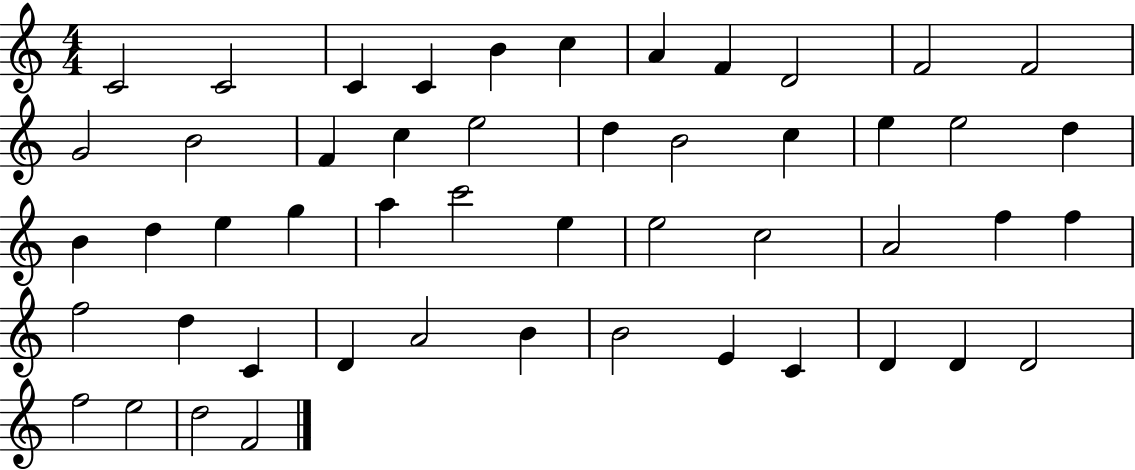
{
  \clef treble
  \numericTimeSignature
  \time 4/4
  \key c \major
  c'2 c'2 | c'4 c'4 b'4 c''4 | a'4 f'4 d'2 | f'2 f'2 | \break g'2 b'2 | f'4 c''4 e''2 | d''4 b'2 c''4 | e''4 e''2 d''4 | \break b'4 d''4 e''4 g''4 | a''4 c'''2 e''4 | e''2 c''2 | a'2 f''4 f''4 | \break f''2 d''4 c'4 | d'4 a'2 b'4 | b'2 e'4 c'4 | d'4 d'4 d'2 | \break f''2 e''2 | d''2 f'2 | \bar "|."
}